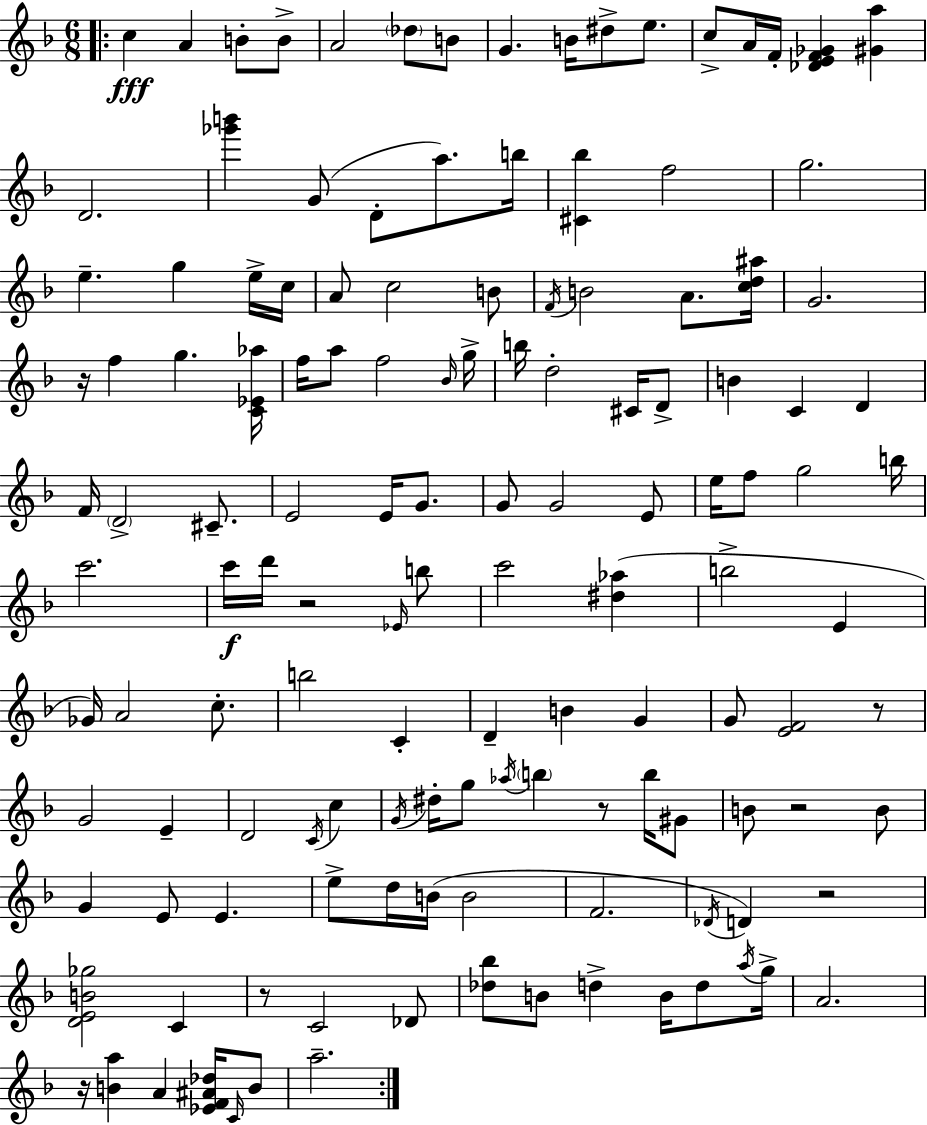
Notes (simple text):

C5/q A4/q B4/e B4/e A4/h Db5/e B4/e G4/q. B4/s D#5/e E5/e. C5/e A4/s F4/s [Db4,E4,F4,Gb4]/q [G#4,A5]/q D4/h. [Gb6,B6]/q G4/e D4/e A5/e. B5/s [C#4,Bb5]/q F5/h G5/h. E5/q. G5/q E5/s C5/s A4/e C5/h B4/e {F4/s} B4/h A4/e. [C5,D5,A#5]/s G4/h. R/s F5/q G5/q. [C4,Eb4,Ab5]/s F5/s A5/e F5/h {Bb4/s} G5/s B5/s D5/h C#4/s D4/e B4/q C4/q D4/q F4/s D4/h C#4/e. E4/h E4/s G4/e. G4/e G4/h E4/e E5/s F5/e G5/h B5/s C6/h. C6/s D6/s R/h {Eb4/s} B5/e C6/h [D#5,Ab5]/q B5/h E4/q Gb4/s A4/h C5/e. B5/h C4/q D4/q B4/q G4/q G4/e [E4,F4]/h R/e G4/h E4/q D4/h {C4/s} C5/q {G4/s} D#5/s G5/e {Ab5/s} B5/q R/e B5/s G#4/e B4/e R/h B4/e G4/q E4/e E4/q. E5/e D5/s B4/s B4/h F4/h. {Db4/s} D4/q R/h [D4,E4,B4,Gb5]/h C4/q R/e C4/h Db4/e [Db5,Bb5]/e B4/e D5/q B4/s D5/e {A5/s} G5/s A4/h. R/s [B4,A5]/q A4/q [Eb4,F4,A#4,Db5]/s {C4/s} B4/e A5/h.